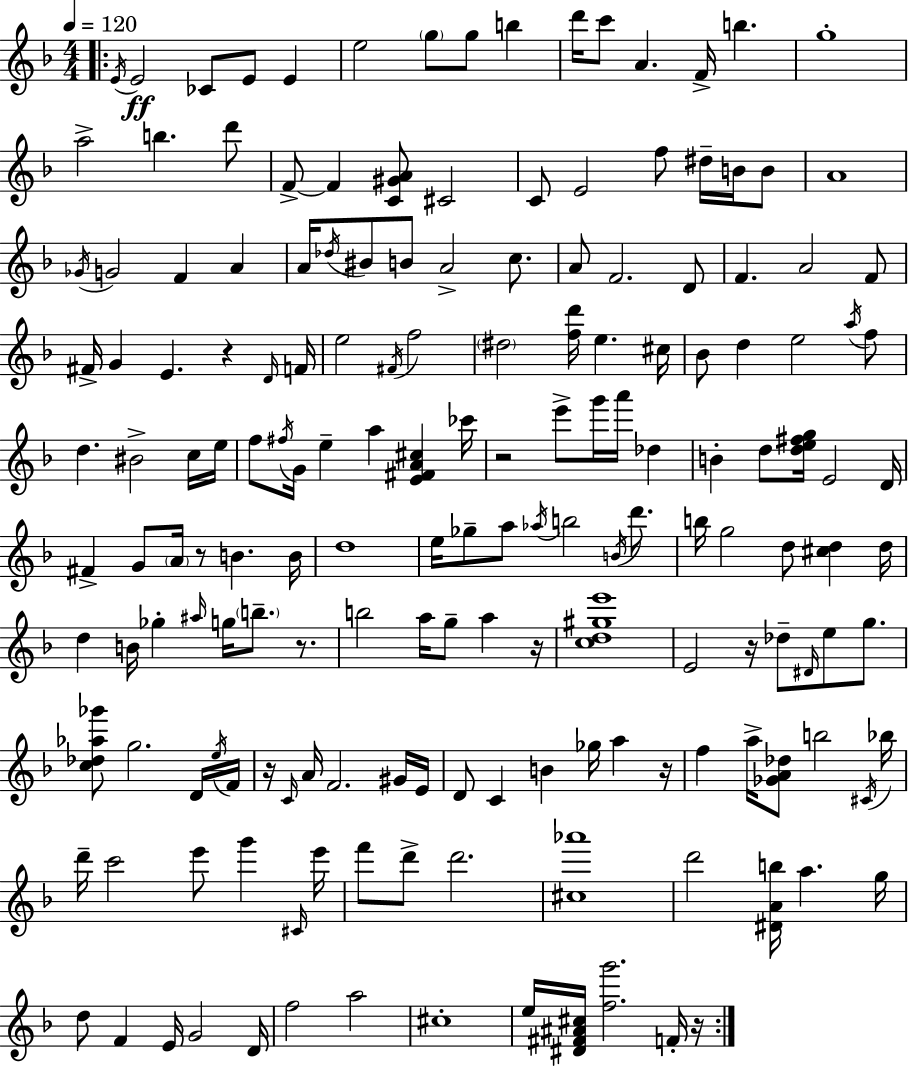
{E4/s} E4/h Cb4/e E4/e E4/q E5/h G5/e G5/e B5/q D6/s C6/e A4/q. F4/s B5/q. G5/w A5/h B5/q. D6/e F4/e F4/q [C4,G#4,A4]/e C#4/h C4/e E4/h F5/e D#5/s B4/s B4/e A4/w {Gb4/s} G4/h F4/q A4/q A4/s {Db5/s} B#4/e B4/e A4/h C5/e. A4/e F4/h. D4/e F4/q. A4/h F4/e F#4/s G4/q E4/q. R/q {D4/s} F4/s E5/h {F#4/s} F5/h D#5/h [F5,D6]/s E5/q. C#5/s Bb4/e D5/q E5/h {A5/s} F5/e D5/q. B#4/h C5/s E5/s F5/e {F#5/s} G4/s E5/q A5/q [E4,F#4,A4,C#5]/q Cb6/s R/h E6/e G6/s A6/s Db5/q B4/q D5/e [D5,E5,F#5,G5]/s E4/h D4/s F#4/q G4/e A4/s R/e B4/q. B4/s D5/w E5/s Gb5/e A5/e {Ab5/s} B5/h {B4/s} D6/e. B5/s G5/h D5/e [C#5,D5]/q D5/s D5/q B4/s Gb5/q {A#5/s} G5/s B5/e. R/e. B5/h A5/s G5/e A5/q R/s [C5,D5,G#5,E6]/w E4/h R/s Db5/e {D#4/s} E5/e G5/e. [C5,Db5,Ab5,Gb6]/e G5/h. D4/s {E5/s} F4/s R/s {C4/s} A4/s F4/h. G#4/s E4/s D4/e C4/q B4/q Gb5/s A5/q R/s F5/q A5/s [Gb4,A4,Db5]/e B5/h {C#4/s} Bb5/s D6/s C6/h E6/e G6/q {C#4/s} E6/s F6/e D6/e D6/h. [C#5,Ab6]/w D6/h [D#4,A4,B5]/s A5/q. G5/s D5/e F4/q E4/s G4/h D4/s F5/h A5/h C#5/w E5/s [D#4,F#4,A#4,C#5]/s [F5,G6]/h. F4/s R/s